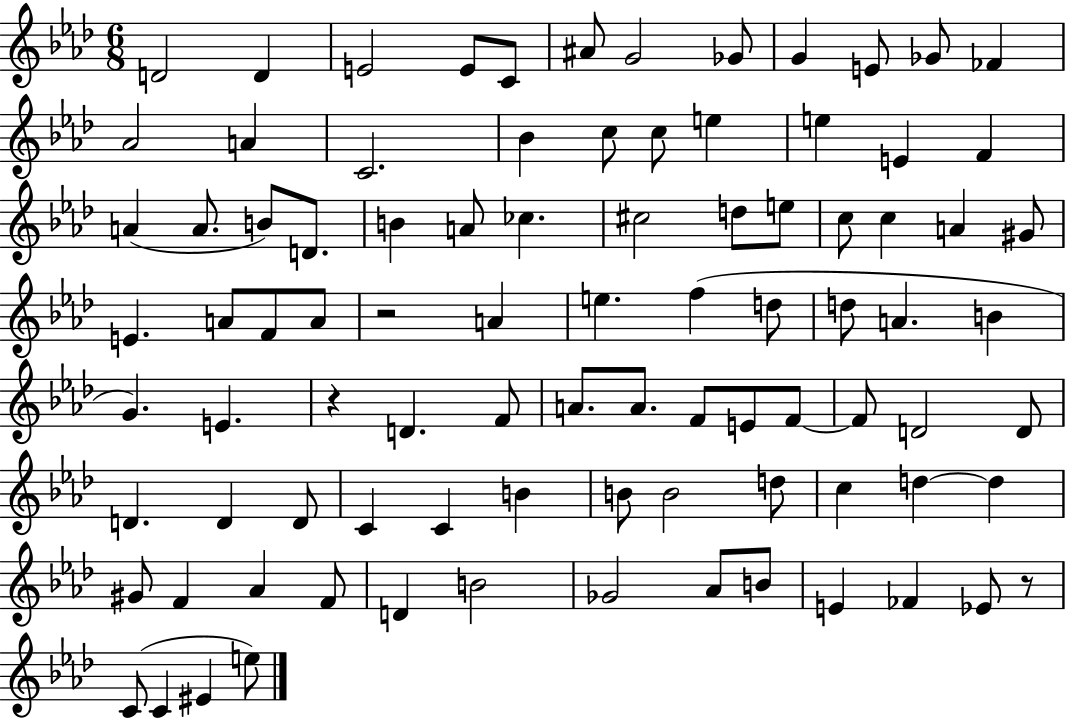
D4/h D4/q E4/h E4/e C4/e A#4/e G4/h Gb4/e G4/q E4/e Gb4/e Fb4/q Ab4/h A4/q C4/h. Bb4/q C5/e C5/e E5/q E5/q E4/q F4/q A4/q A4/e. B4/e D4/e. B4/q A4/e Cb5/q. C#5/h D5/e E5/e C5/e C5/q A4/q G#4/e E4/q. A4/e F4/e A4/e R/h A4/q E5/q. F5/q D5/e D5/e A4/q. B4/q G4/q. E4/q. R/q D4/q. F4/e A4/e. A4/e. F4/e E4/e F4/e F4/e D4/h D4/e D4/q. D4/q D4/e C4/q C4/q B4/q B4/e B4/h D5/e C5/q D5/q D5/q G#4/e F4/q Ab4/q F4/e D4/q B4/h Gb4/h Ab4/e B4/e E4/q Fb4/q Eb4/e R/e C4/e C4/q E#4/q E5/e